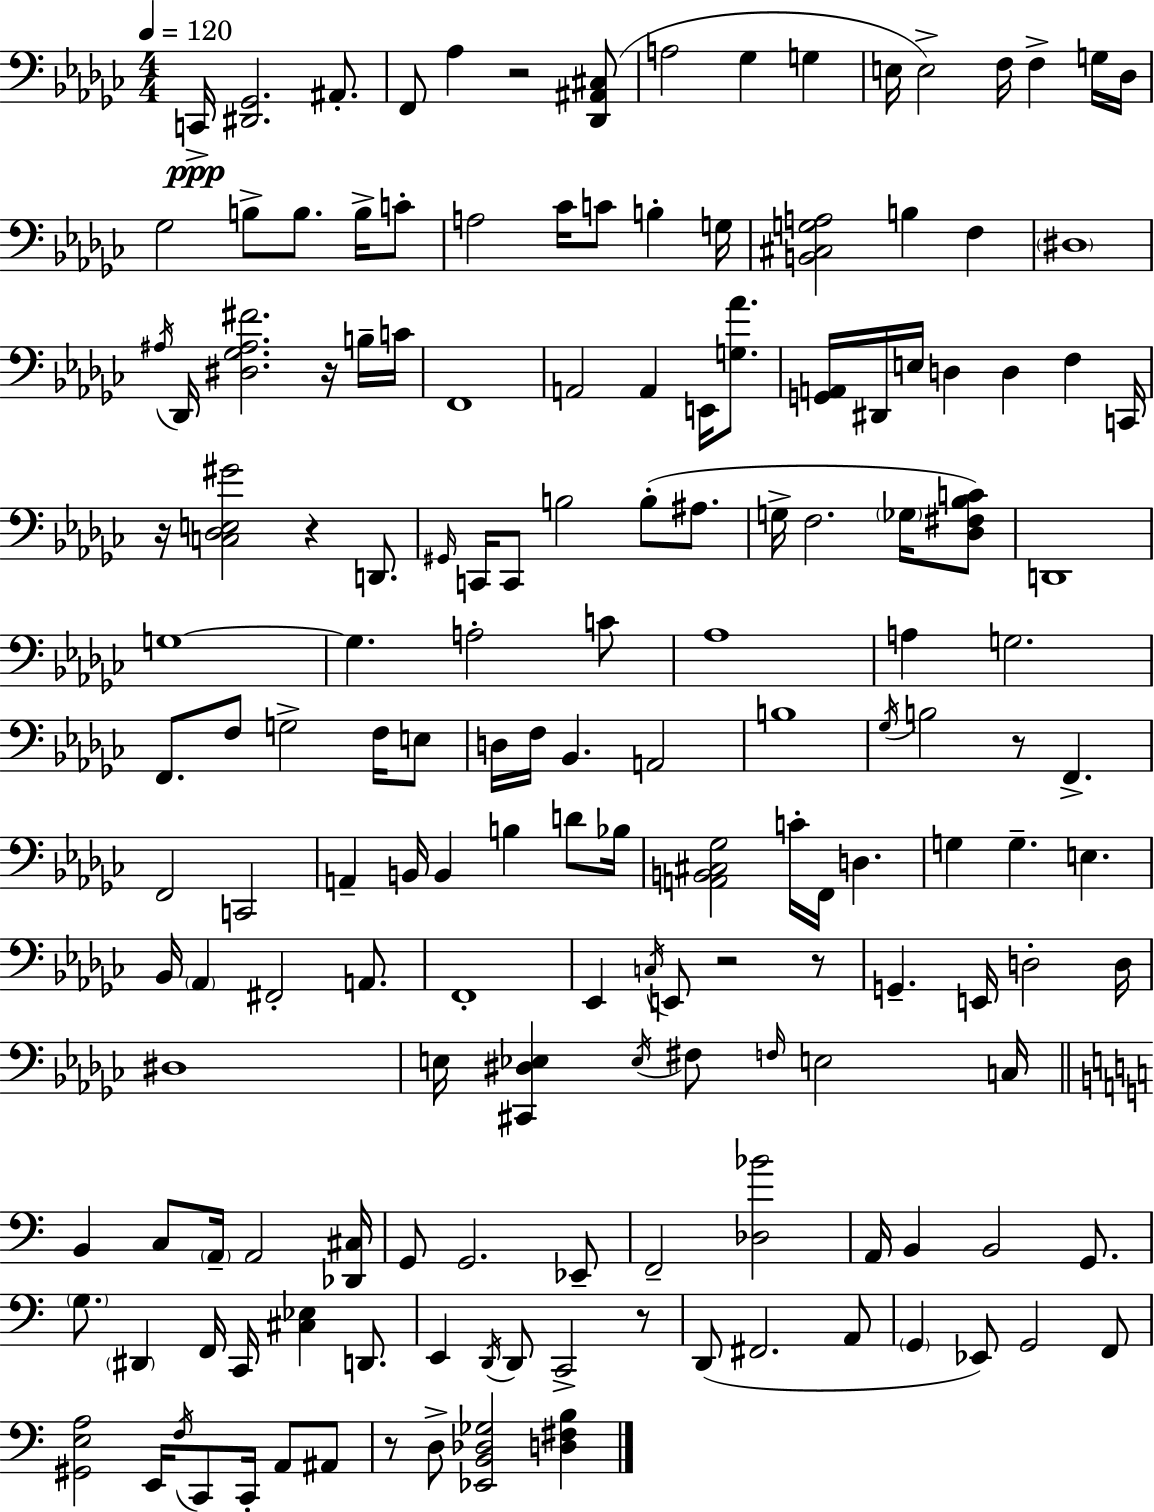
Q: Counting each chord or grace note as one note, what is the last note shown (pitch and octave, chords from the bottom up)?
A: [D3,F#3,B3]